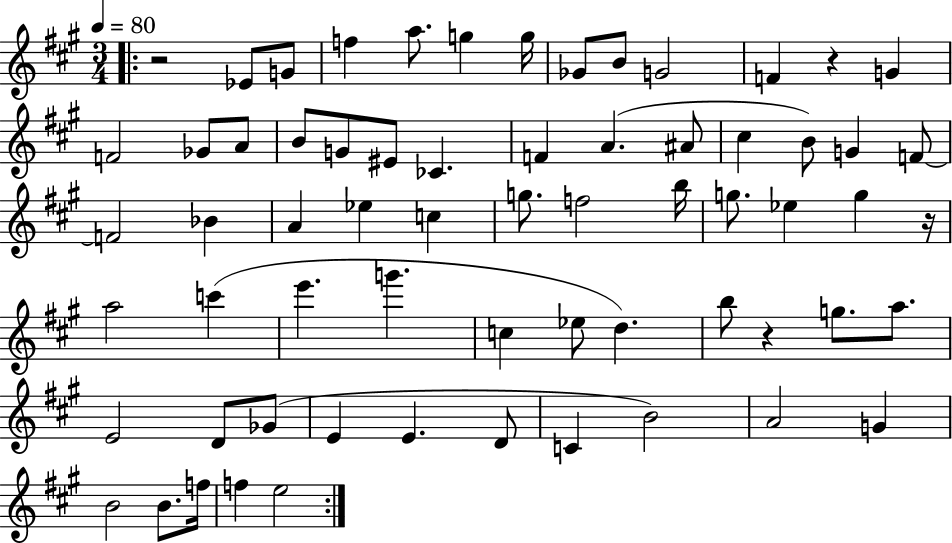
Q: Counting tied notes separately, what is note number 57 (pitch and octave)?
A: B4